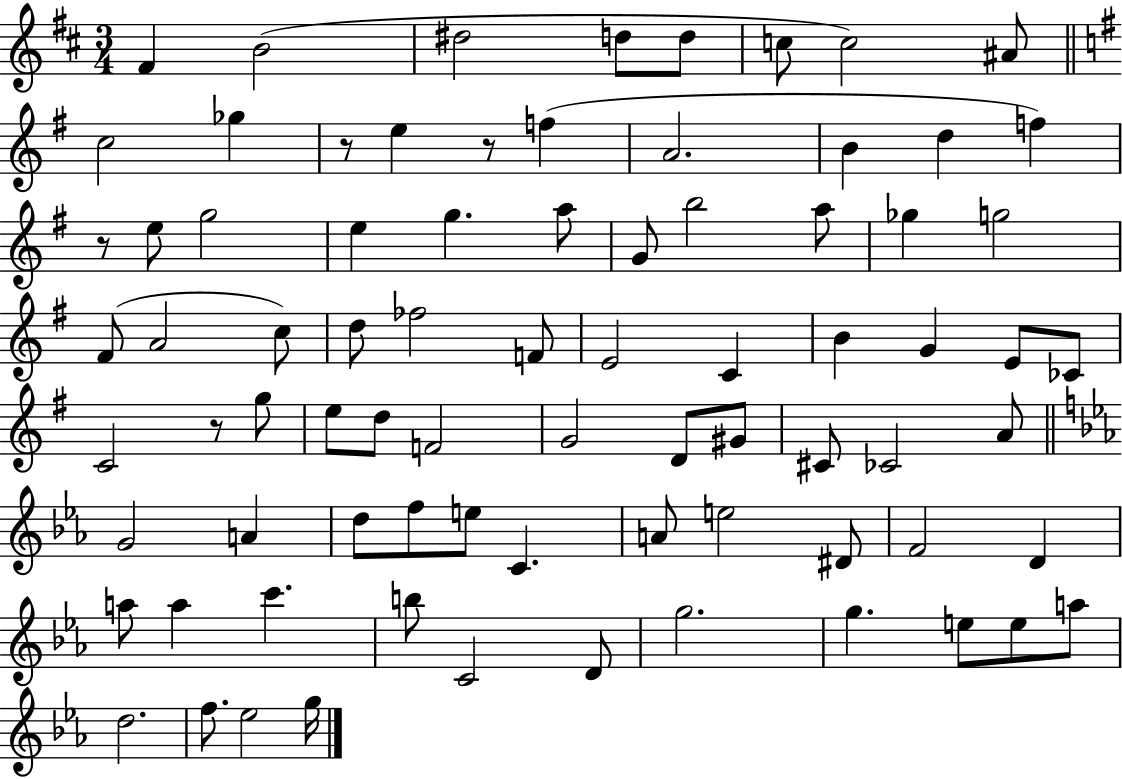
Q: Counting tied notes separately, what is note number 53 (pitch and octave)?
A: F5